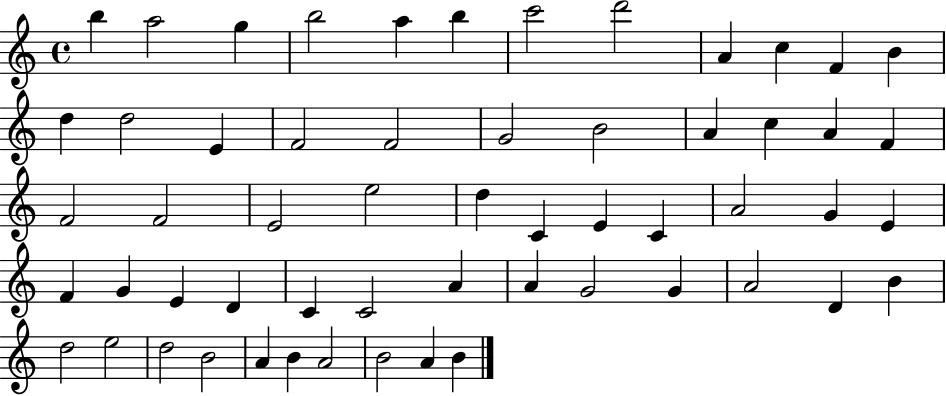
X:1
T:
M:C
L:1/8
K:C
b2 a4 g2 | b4 a2 b2 | c'4 d'4 | A2 c2 F2 B2 |
d2 d4 E2 | F4 F4 | G4 B4 | A2 c2 A2 F2 |
F4 F4 | E4 e4 | d2 C2 E2 C2 | A4 G2 E2 |
F2 G2 E2 D2 | C2 C4 A2 | A2 G4 G2 | A4 D2 B2 |
d4 e4 | d4 B4 | A2 B2 A4 | B4 A2 B2 |]